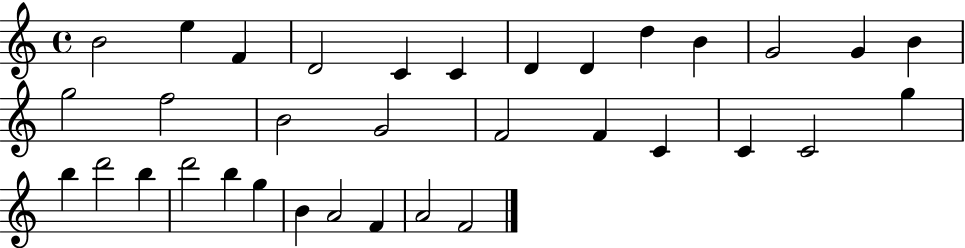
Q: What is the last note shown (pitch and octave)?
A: F4